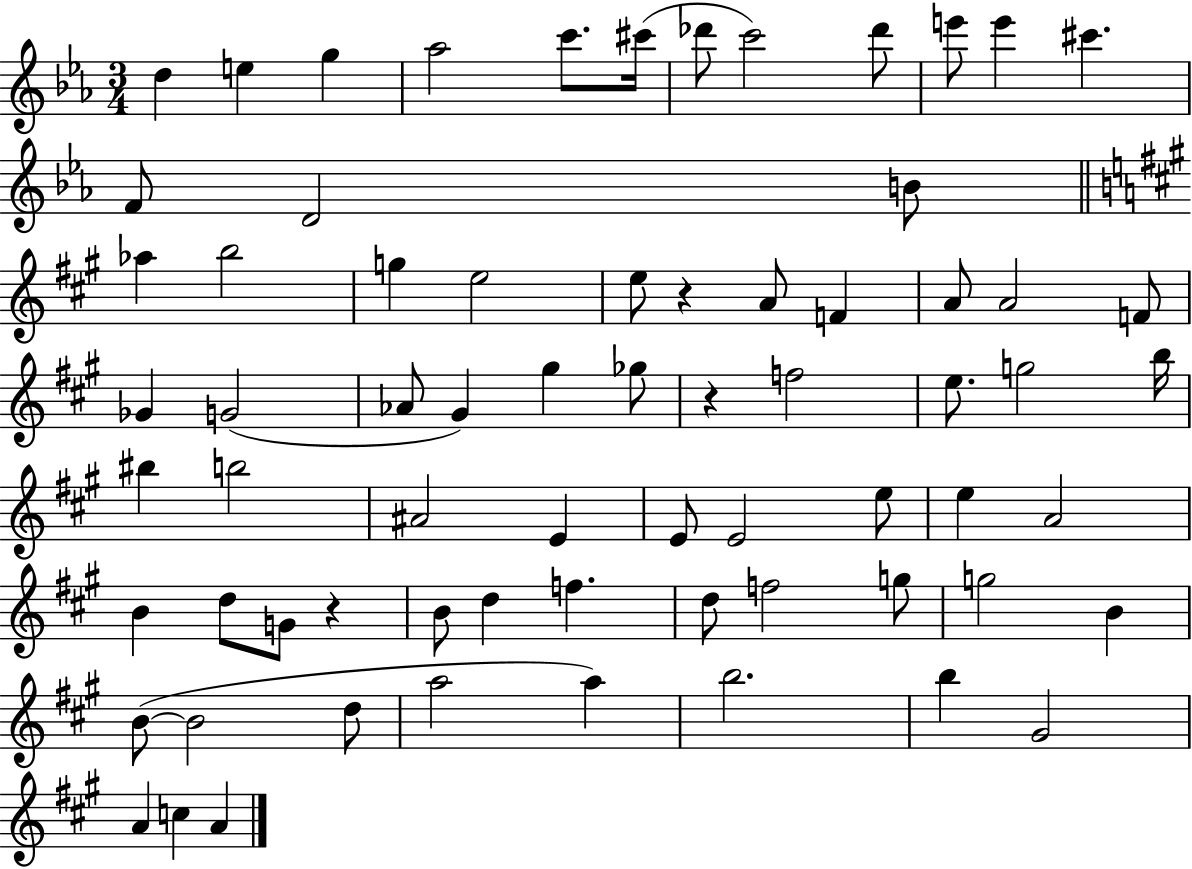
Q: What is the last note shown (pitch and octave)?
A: A4